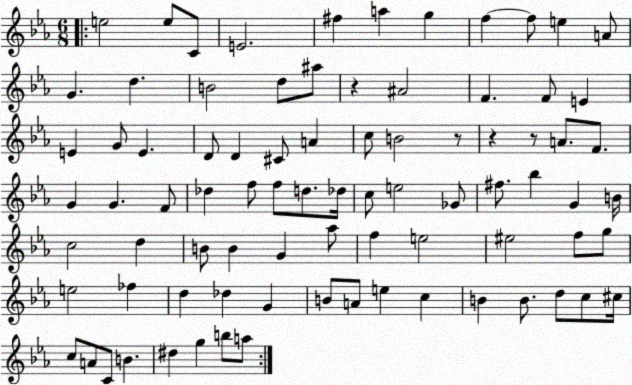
X:1
T:
M:6/8
L:1/8
K:Eb
|: =e4 =e C | =E6 | ^f2 =a2 g2 | f2- f =e2 =A |
G3 d3 | =B4 d ^a | z2 ^A4 | F3 F =E2 |
=E2 G =E3 | D D2 ^C =A2 | c =B4 z | z2 z =A3/2 F3/2 |
G2 G3 F | _d2 f f =d3/2 _d/2 | c =e4 _G | ^f3/2 b2 G2 =B/2 |
c4 d2 | =B =B2 G2 a | f2 =e4 | ^e4 f g |
=e4 _f2 | d2 _d2 G2 | =B =A =e2 c2 | =B2 =B3/2 d c ^c/2 |
c =A C =B3 | ^d2 g2 =b =a :|